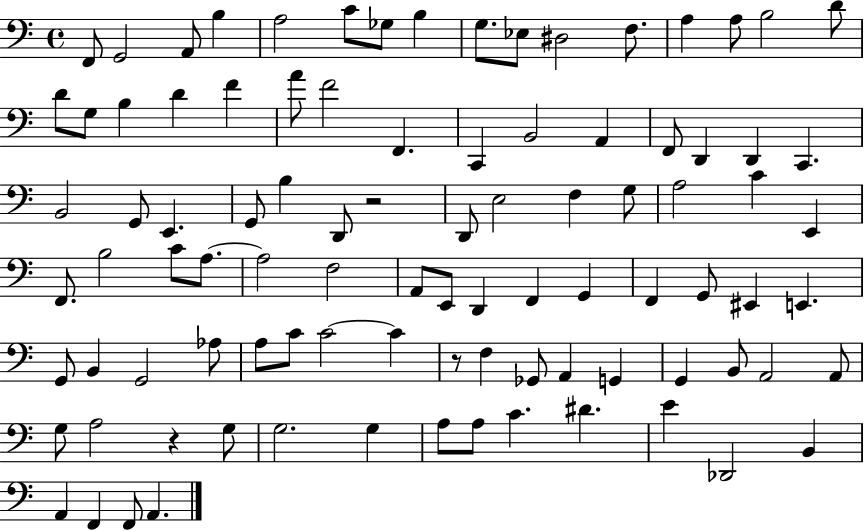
{
  \clef bass
  \time 4/4
  \defaultTimeSignature
  \key c \major
  f,8 g,2 a,8 b4 | a2 c'8 ges8 b4 | g8. ees8 dis2 f8. | a4 a8 b2 d'8 | \break d'8 g8 b4 d'4 f'4 | a'8 f'2 f,4. | c,4 b,2 a,4 | f,8 d,4 d,4 c,4. | \break b,2 g,8 e,4. | g,8 b4 d,8 r2 | d,8 e2 f4 g8 | a2 c'4 e,4 | \break f,8. b2 c'8 a8.~ | a2 f2 | a,8 e,8 d,4 f,4 g,4 | f,4 g,8 eis,4 e,4. | \break g,8 b,4 g,2 aes8 | a8 c'8 c'2~ c'4 | r8 f4 ges,8 a,4 g,4 | g,4 b,8 a,2 a,8 | \break g8 a2 r4 g8 | g2. g4 | a8 a8 c'4. dis'4. | e'4 des,2 b,4 | \break a,4 f,4 f,8 a,4. | \bar "|."
}